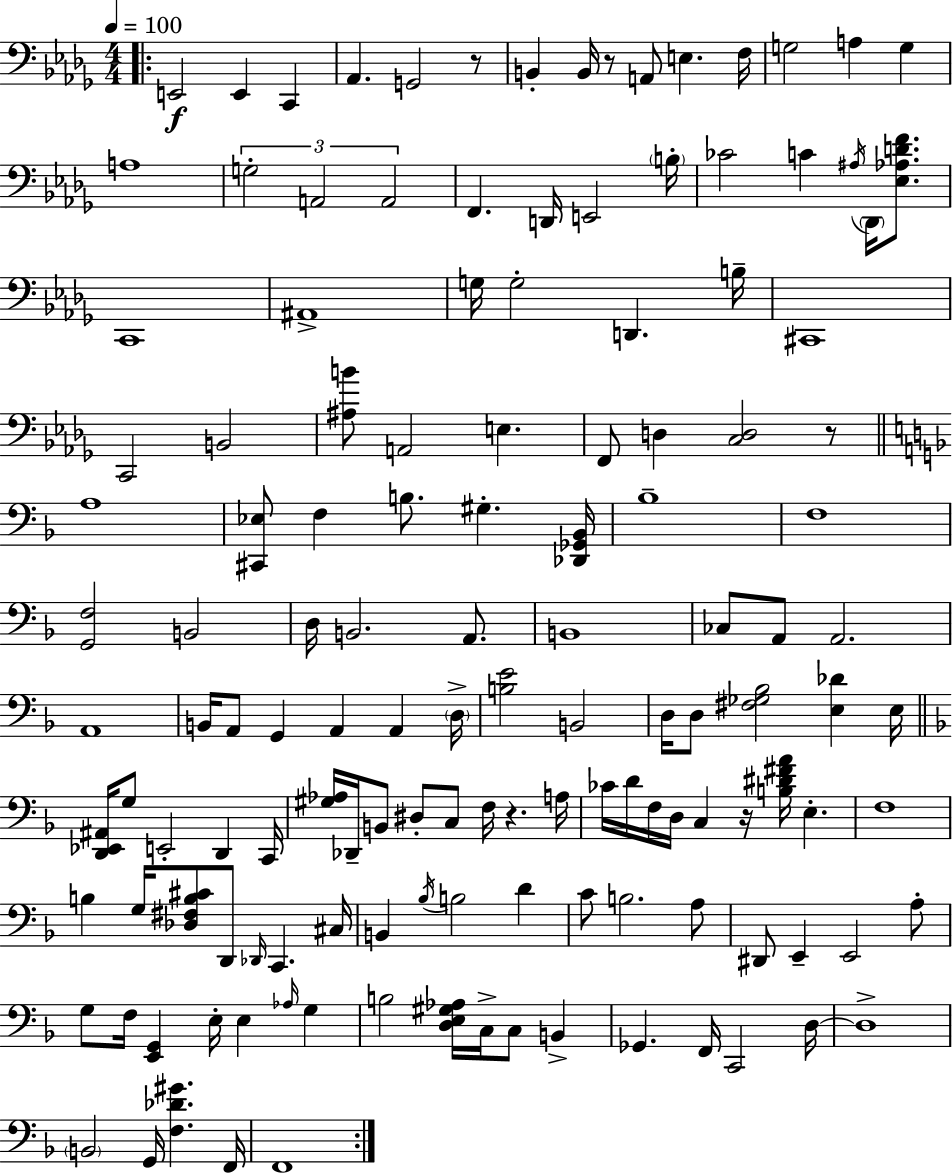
{
  \clef bass
  \numericTimeSignature
  \time 4/4
  \key bes \minor
  \tempo 4 = 100
  \repeat volta 2 { \bar ".|:" e,2\f e,4 c,4 | aes,4. g,2 r8 | b,4-. b,16 r8 a,8 e4. f16 | g2 a4 g4 | \break a1 | \tuplet 3/2 { g2-. a,2 a,2 } | f,4. d,16 e,2 \parenthesize b16-. | ces'2 c'4 \acciaccatura { ais16 } \parenthesize des,16 <ees aes d' f'>8. | \break c,1 | ais,1-> | g16 g2-. d,4. b16-- | cis,1 | \break c,2 b,2 | <ais b'>8 a,2 e4. | f,8 d4 <c d>2 r8 | \bar "||" \break \key d \minor a1 | <cis, ees>8 f4 b8. gis4.-. <des, ges, bes,>16 | bes1-- | f1 | \break <g, f>2 b,2 | d16 b,2. a,8. | b,1 | ces8 a,8 a,2. | \break a,1 | b,16 a,8 g,4 a,4 a,4 \parenthesize d16-> | <b e'>2 b,2 | d16 d8 <fis ges bes>2 <e des'>4 e16 | \break \bar "||" \break \key d \minor <d, ees, ais,>16 g8 e,2-. d,4 c,16 | <gis aes>16 des,16-- b,8 dis8-. c8 f16 r4. a16 | ces'16 d'16 f16 d16 c4 r16 <b dis' fis' a'>16 e4.-. | f1 | \break b4 g16 <des fis b cis'>8 d,8 \grace { des,16 } c,4. cis16 | b,4 \acciaccatura { bes16 } b2 d'4 | c'8 b2. a8 | dis,8 e,4-- e,2 a8-. | \break g8 f16 <e, g,>4 e16-. e4 \grace { aes16 } g4 | b2 <d e gis aes>16 c16-> c8 b,4-> | ges,4. f,16 c,2 d16~ | d1-> | \break \parenthesize b,2 g,16 <f des' gis'>4. f,16 | f,1 | }
}